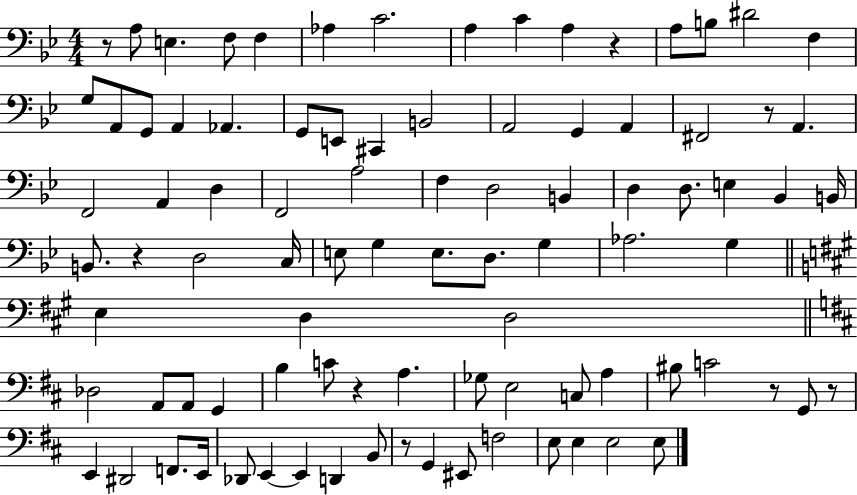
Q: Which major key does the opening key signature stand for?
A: Bb major